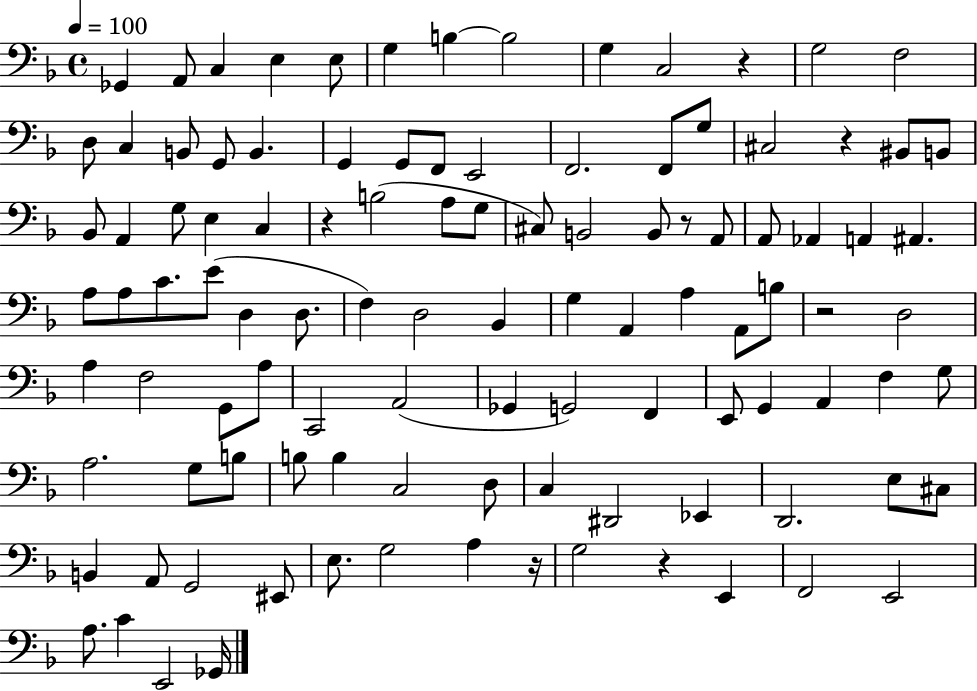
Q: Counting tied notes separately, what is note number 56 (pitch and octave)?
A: A2